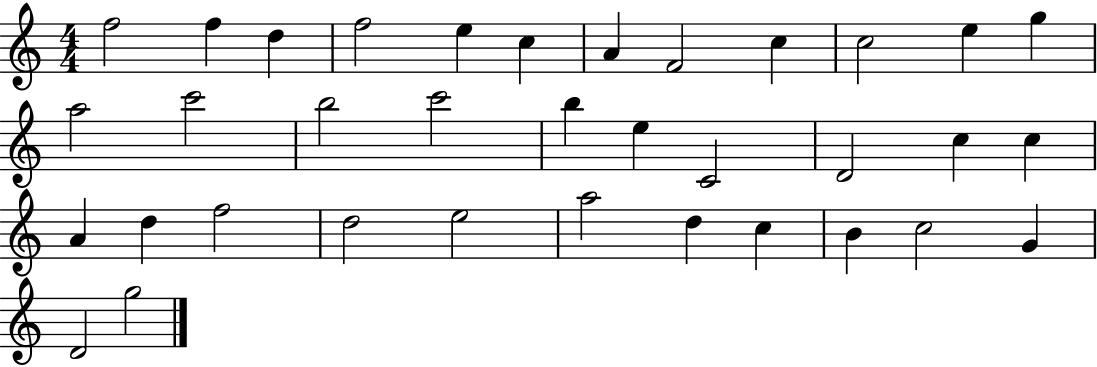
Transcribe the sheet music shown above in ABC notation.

X:1
T:
M:4/4
L:1/8
K:C
f4 f2 d2 | f4 e2 c2 | A2 F4 c2 | c4 e2 g2 |
a4 c'4 | b4 c'4 | b2 e2 C4 | D4 c2 c2 |
A2 d2 f4 | d4 e4 | a4 d2 c2 | B2 c4 G2 |
D4 g4 |]